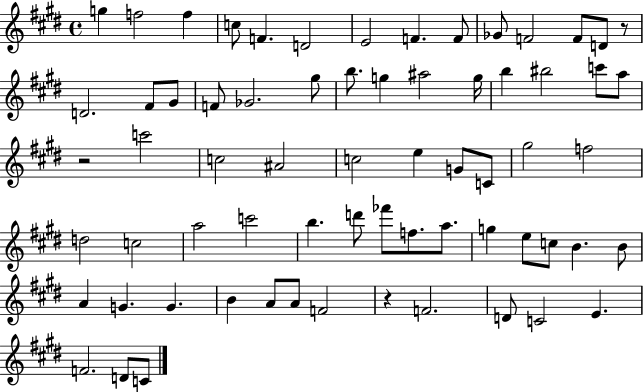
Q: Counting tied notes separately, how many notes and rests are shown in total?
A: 67